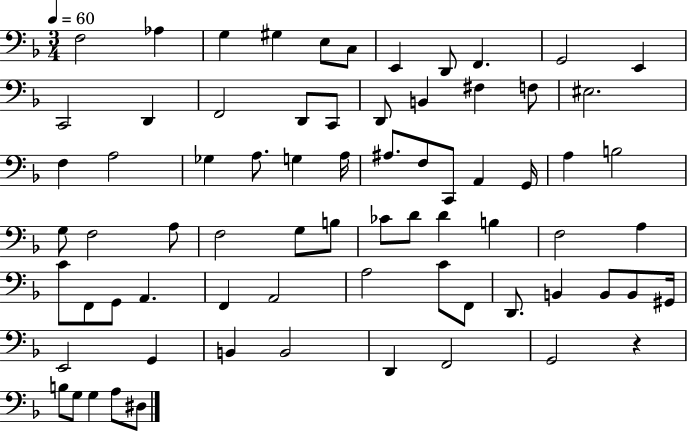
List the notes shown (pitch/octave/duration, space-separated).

F3/h Ab3/q G3/q G#3/q E3/e C3/e E2/q D2/e F2/q. G2/h E2/q C2/h D2/q F2/h D2/e C2/e D2/e B2/q F#3/q F3/e E#3/h. F3/q A3/h Gb3/q A3/e. G3/q A3/s A#3/e. F3/e C2/e A2/q G2/s A3/q B3/h G3/e F3/h A3/e F3/h G3/e B3/e Cb4/e D4/e D4/q B3/q F3/h A3/q C4/e F2/e G2/e A2/q. F2/q A2/h A3/h C4/e F2/e D2/e. B2/q B2/e B2/e G#2/s E2/h G2/q B2/q B2/h D2/q F2/h G2/h R/q B3/e G3/e G3/q A3/e D#3/e